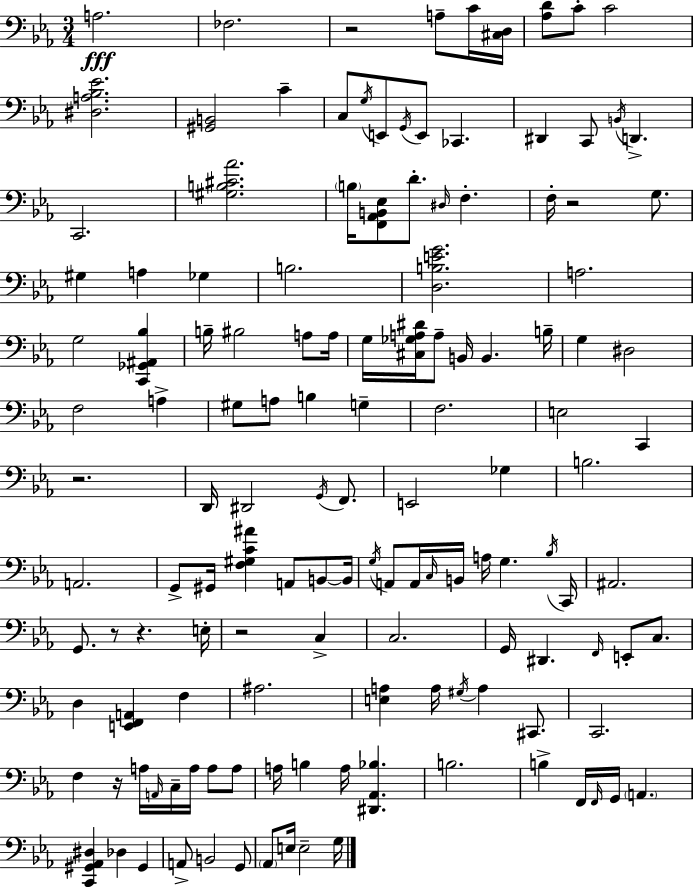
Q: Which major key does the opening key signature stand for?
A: Eb major